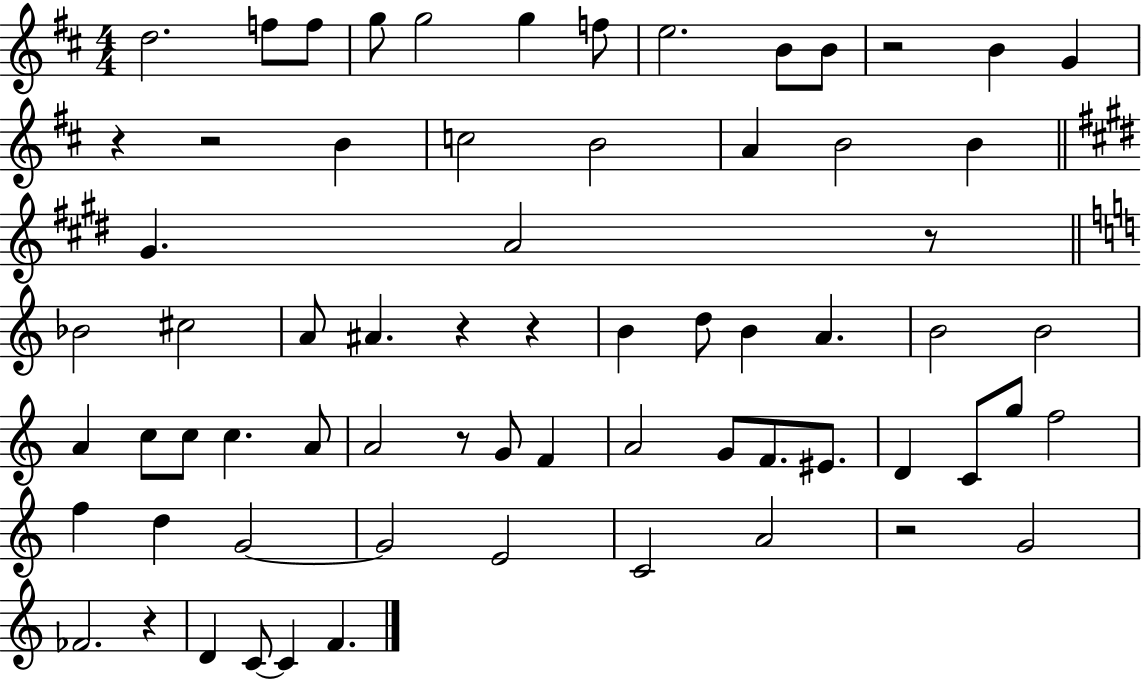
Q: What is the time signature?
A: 4/4